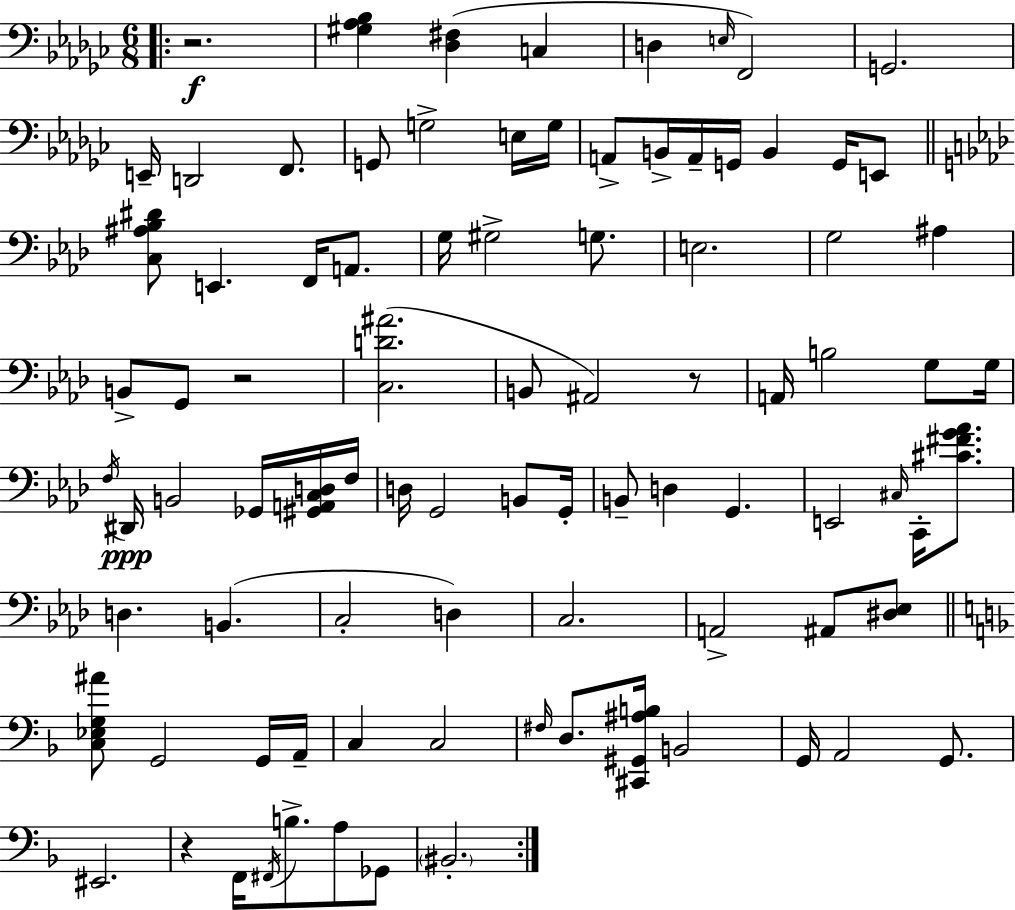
{
  \clef bass
  \numericTimeSignature
  \time 6/8
  \key ees \minor
  \repeat volta 2 { \bar ".|:" r2.\f | <gis aes bes>4 <des fis>4( c4 | d4 \grace { e16 }) f,2 | g,2. | \break e,16-- d,2 f,8. | g,8 g2-> e16 g16 | a,8-> b,16-> a,16-- g,16 b,4 g,16 e,8 | \bar "||" \break \key aes \major <c ais bes dis'>8 e,4. f,16 a,8. | g16 gis2-> g8. | e2. | g2 ais4 | \break b,8-> g,8 r2 | <c d' ais'>2.( | b,8 ais,2) r8 | a,16 b2 g8 g16 | \break \acciaccatura { f16 } dis,16\ppp b,2 ges,16 <gis, a, c d>16 f16 | d16 g,2 b,8 g,16-. | b,8-- d4 g,4. | e,2 \grace { cis16 } c,16-. <cis' fis' g' aes'>8. | \break d4. b,4.( | c2-. d4) | c2. | a,2-> ais,8 <dis ees>8 | \break \bar "||" \break \key f \major <c ees g ais'>8 g,2 g,16 a,16-- | c4 c2 | \grace { fis16 } d8. <cis, gis, ais b>16 b,2 | g,16 a,2 g,8. | \break eis,2. | r4 f,16 \acciaccatura { fis,16 } b8.-> a8 ges,8 | \parenthesize bis,2.-. | }
}